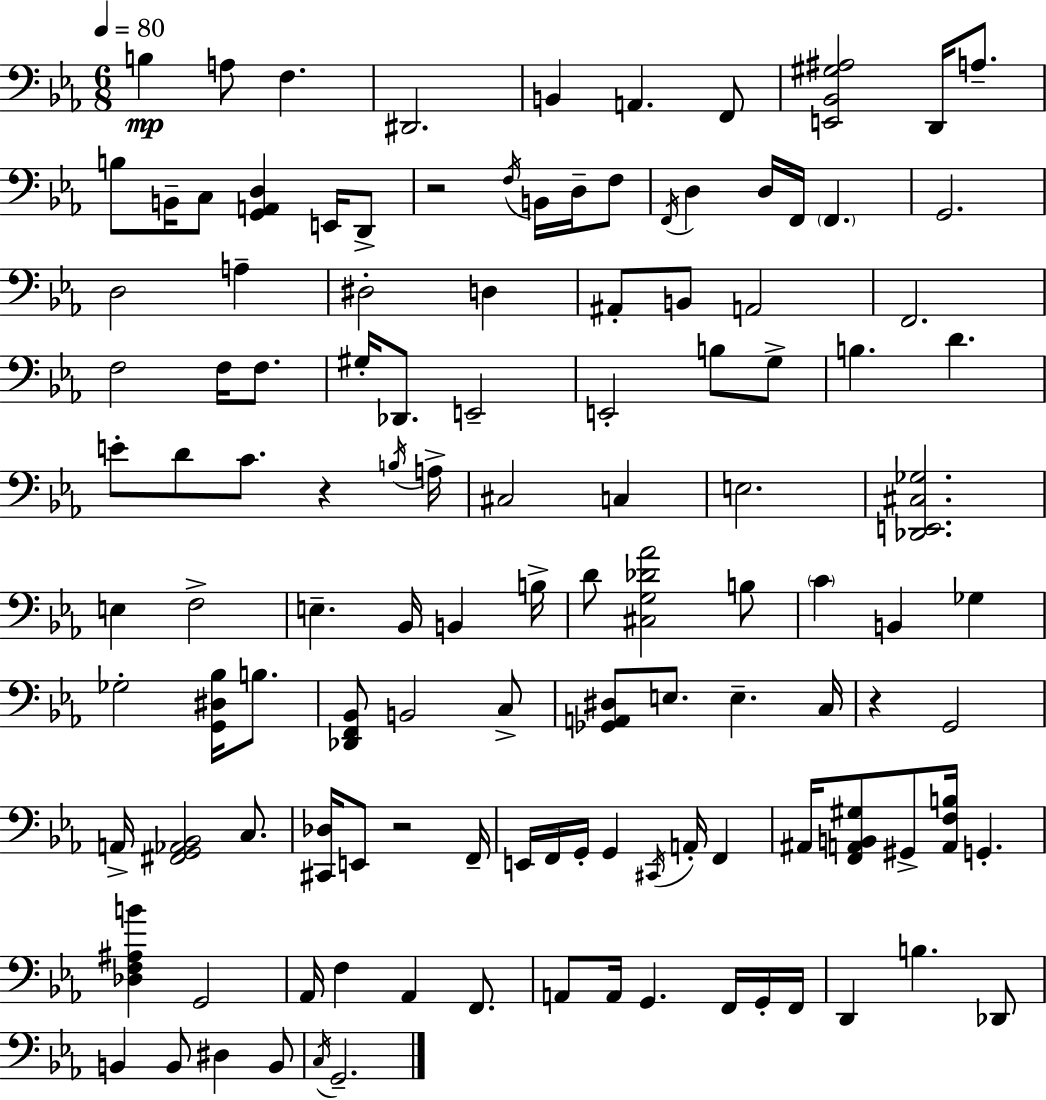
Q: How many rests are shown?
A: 4